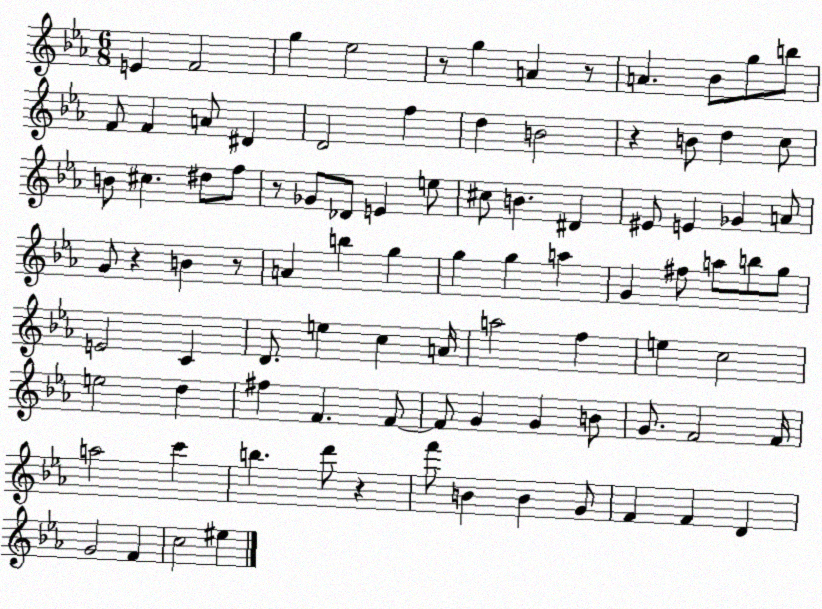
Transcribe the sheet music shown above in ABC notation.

X:1
T:
M:6/8
L:1/8
K:Eb
=E2 F4 | g2 e4 | z g2 =A2 z | =A3 B g =b |
F F2 =A ^D2 | D4 f2 | d2 =B4 | z2 =B d2 c |
=B ^c3 ^d f | z _G _D =E2 =e | ^c =B3 ^D2 | ^E =E2 _G2 =A |
G z2 =B2 z | =A2 =b2 g2 | g2 g2 =a2 | G2 ^f =a =b g |
=E4 C2 | D3/2 =e2 c2 =A/2 | =a4 f2 | =e2 c4 |
=e4 d2 | ^f2 =F3 =F- | F G2 G2 =B | G3/2 F4 F/2 |
=a4 c'2 | =b3 d' z2 | f' =B2 =B2 G | F2 F2 D2 |
G4 F2 | c4 ^e2 |]